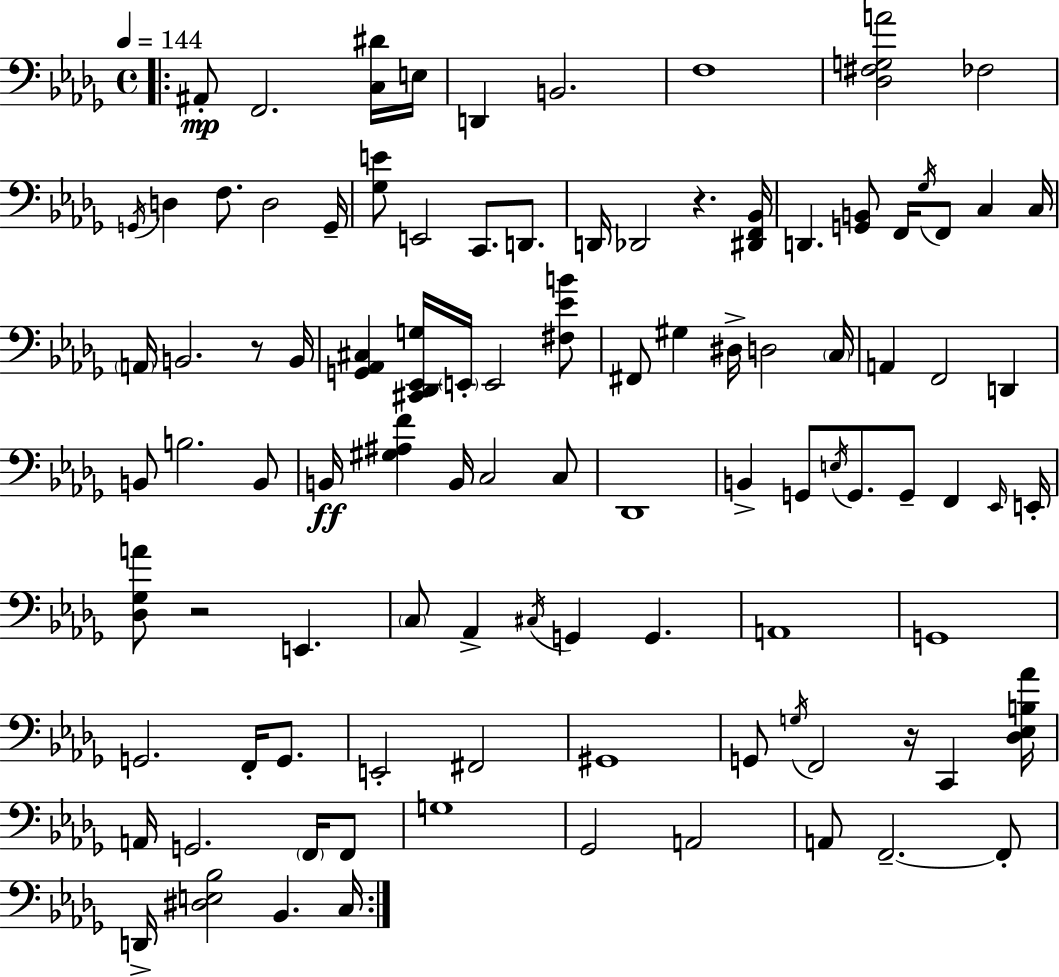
X:1
T:
M:C
L:1/8
Q:1/4=144
K:Bbm clef=bass
|: !mp!.^A,, F,,6 [C,^D]/2 =E,/2 | =D,,2 =B,,6 | F,8 | [D,^F,=G,=A]4 _F,4 |
{/=G,,/2} =D,2 F,3/2 =D,4 !tenuto!=G,,/2 | [G,=E] =E,,4 C,,3/2 =D,,3/2 | =D,,/2 _D,,4 z3 [^D,,F,,B,,]/2 | =D,,3 [=G,,=B,,] F,,/2 {/_G,/2} F,, C,2 C,/2 |
=A,,/2 =B,,6 z =B,,/2 | [=G,,A,,^C,]2 [^C,,D,,E,,=G,]/2 .=E,,/2 =E,,4 [^F,_E=B] | ^F,, ^G,2 !accent!^D,/2 =D,4 C,/2 | =A,,2 F,,4 =D,,2 |
=B,, =B,6 =B,, | !ff!=B,,/2 [^G,^A,F]2 =B,,/2 C,4 C, | D,,8 | !accent!=B,,2 =G,, {/=E,/2} =G,,3/2 !tenuto!=G,, F,,2 {_E,,/2} .=E,,/2 |
[D,G,=A] z4 =E,,3 | C, !accent!A,,2 {/^C,/2} =G,,2 =G,,3 | =A,,8 | =G,,8 |
=G,,6 .F,,/2 =G,,3/2 | .=E,,4 ^F,,4 | ^G,,8 | =G,, {/=G,/2} F,,4 z/2 C,,2 [D,E,=B,A]/2 |
=A,,/2 =G,,6 F,,/2 F,, | =G,8 | G,,4 =A,,4 | =A,, !tenuto!F,,6- .F,, |
!accent!=D,,/2 [^D,=E,B,]4 B,,3 C,/2 :|